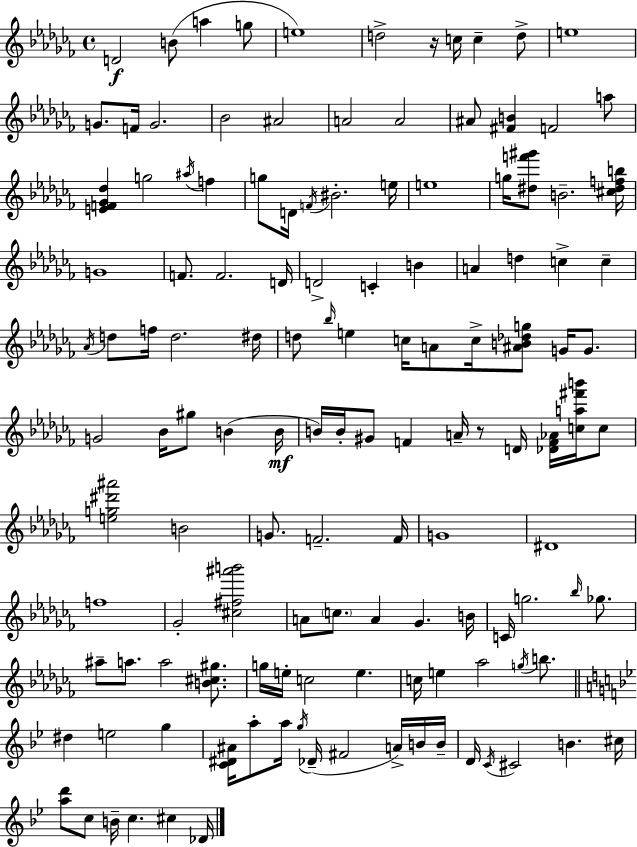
X:1
T:
M:C
L:1/8
K:Abm
!f!=D4 (=B =a2 =g | =e8) | !accent!=d4 z/2 =c/2 !tenuto!=c2 !accent!=d | =e8 |
=G3/2 =F/2 =G6 | B4 ^A4 | =A4 =A4 | ^A [^F=B]2 =F4 =a |
[=E=FGd]2 =g4 {/^a/2} =f2 | =g =D/2 {/=F/2} .^B6 =e/2 | =e8 | =g/2 [^d=f'^g'] !tenuto!=B6 [^c^d=f=b]/2 |
=G8 | =F3/2 =F6 =D/2 | !accent!=D4 .=C2 =B2 | =A2 =d2 !accent!=c2 !tenuto!=c2 |
{/A/2} =d =f/2 =d6 ^d/2 | =d {b/2} =e2 =c/2 =A !accent!=c/2 [^A=B_d=g] =G/2 =G3/2 | =G4 B/2 ^g (=B2 !mf!=B/2 | =B/2) .=B/2 ^G =F2 !tenuto!=A/2 z =D/2 [_D=F_A]/2 [=c=a^f'=b']/2 =c |
[=e=g^d'^a']4 =B4 | =G3/2 !tenuto!=F6 =F/2 | =G8 | ^D8 |
=f8 | .G4 [^c^f^a'=b']4 | =A =c3/2 =A2 G3 =B/2 | =C/2 =g6 {b/2} _g3/2 |
!tenuto!^a =a3/2 =a4 [=B^c^g]3/2 | =g/2 .=e/2 =c4 =e3 | =c/2 =e2 a4 {/=g/2} =b3/2 ||
K:Gm
^d2 =e4 g2 | [C^D^A]/2 .=a =a/2 {/g/2} (!tenuto!_D/2 ^F4 !accent!=A/2) =B/2 !tenuto!=B/2 | D/2 {/C/2} ^C4 =B3 ^c/2 | [ad'] c !tenuto!=B/2 c3 ^c2 _D/2 |]